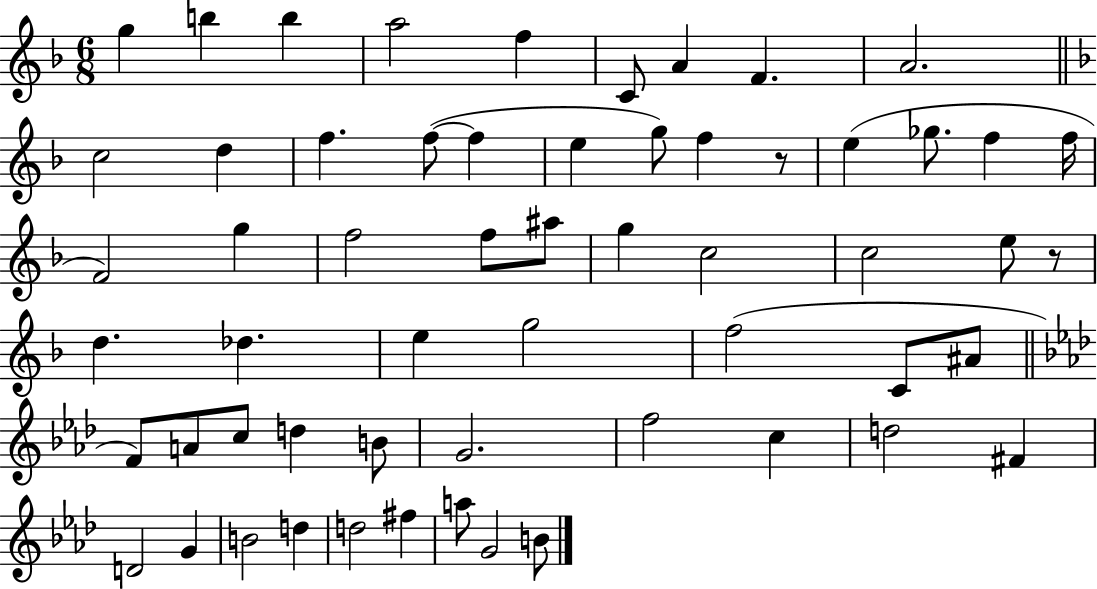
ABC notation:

X:1
T:
M:6/8
L:1/8
K:F
g2 =b2 =b2 | a4 f2 | C A2 F3 | A6 ||
K:Dm
c4 d2 | f3 (f- f2 | e2 g) f2 z | (e2 _g3/2 f2 f/2 |
F4) g2 | f4 f ^a | g2 c4 | c4 e z |
d3 _d3 | e2 g4 | (f4 C ^A ||
K:Fm
F) =A c =d2 =B | G6 | f4 c2 | =d4 ^F2 |
=D4 G2 | =B4 =d2 | =d4 ^f2 | =a G4 =B |]